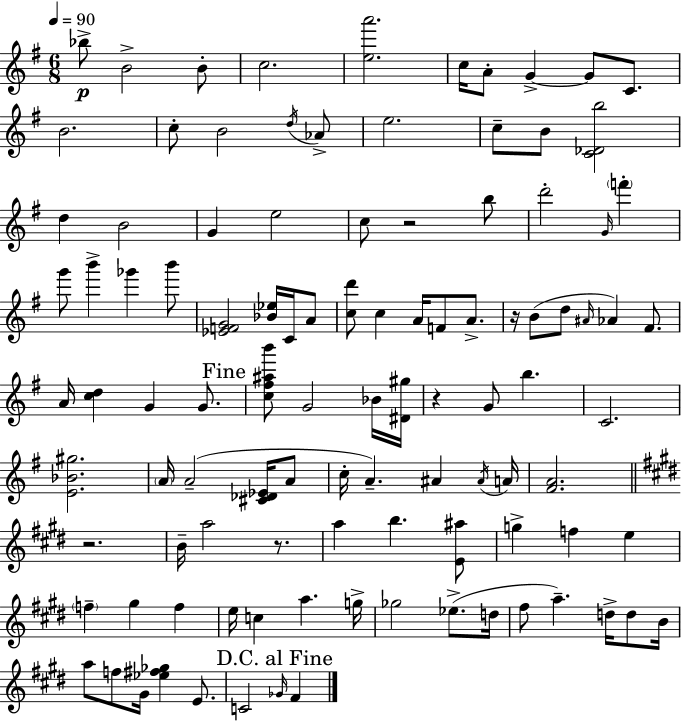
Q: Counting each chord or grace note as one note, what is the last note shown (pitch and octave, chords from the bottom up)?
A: F#4